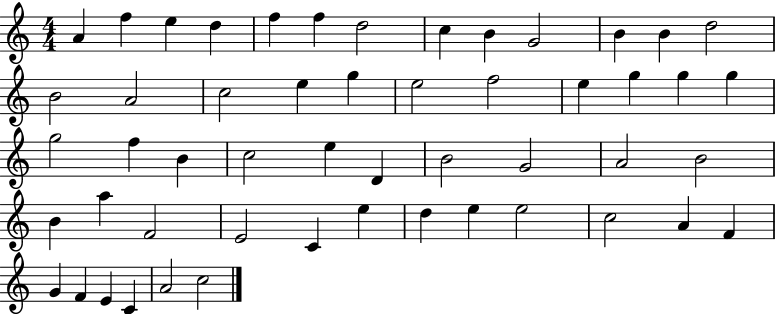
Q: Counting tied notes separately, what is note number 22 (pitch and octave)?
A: G5